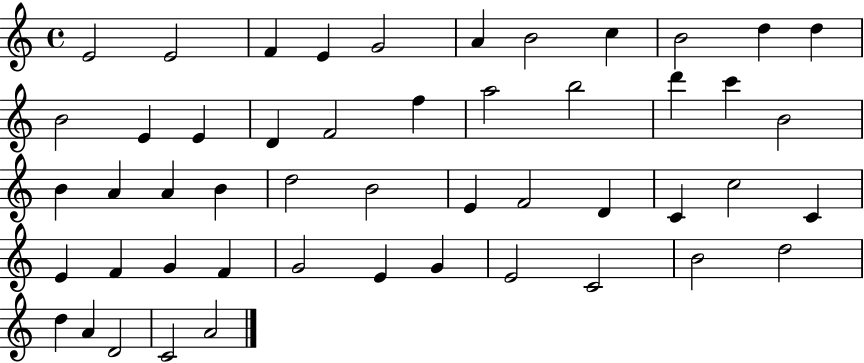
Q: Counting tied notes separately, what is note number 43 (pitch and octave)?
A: C4